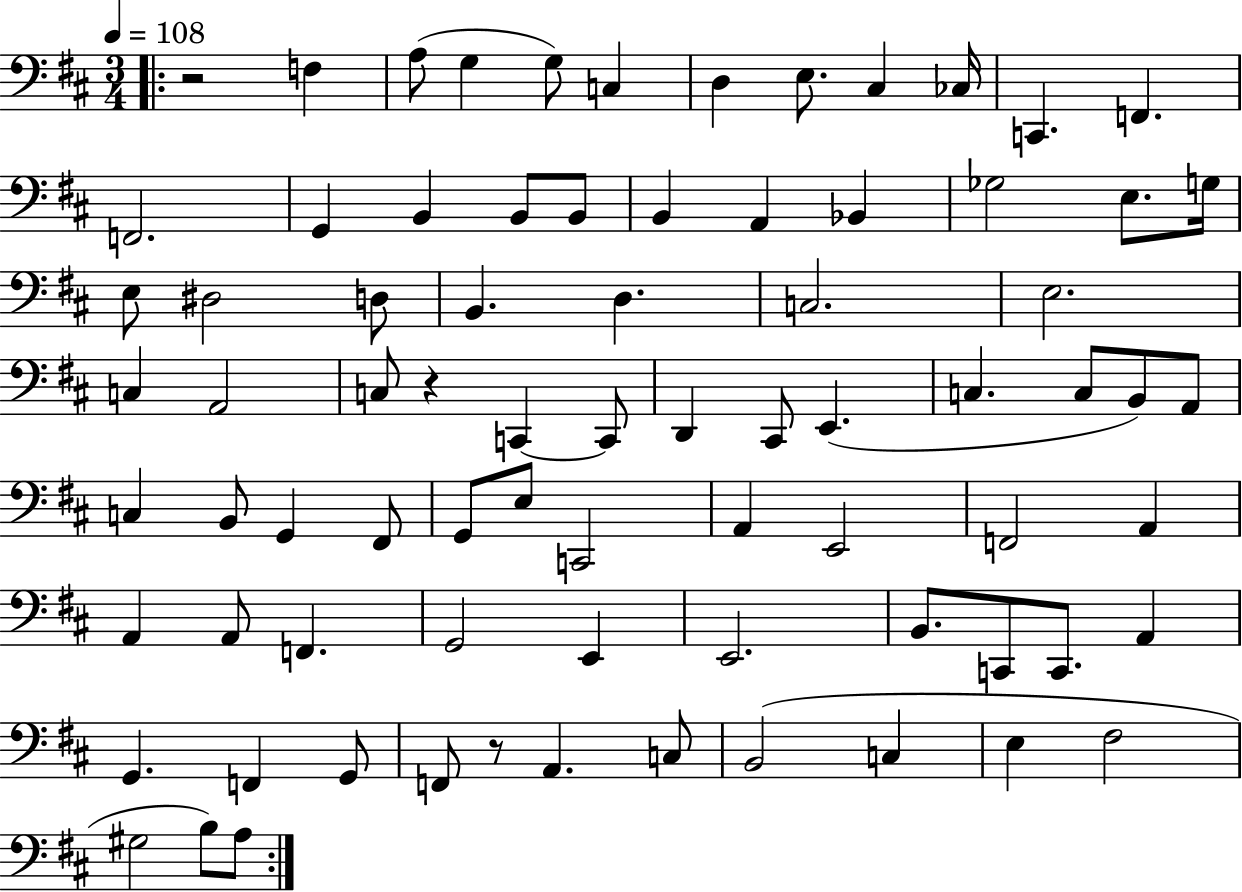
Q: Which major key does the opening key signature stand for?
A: D major